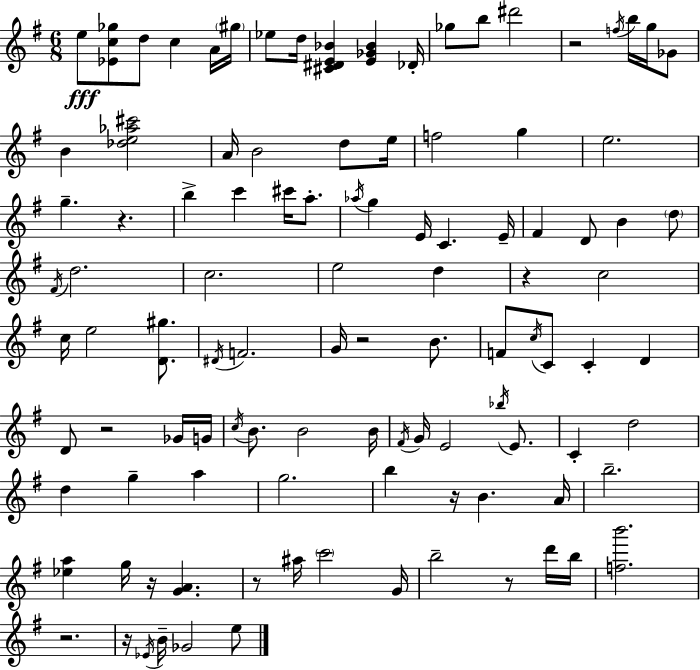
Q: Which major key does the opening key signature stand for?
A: G major